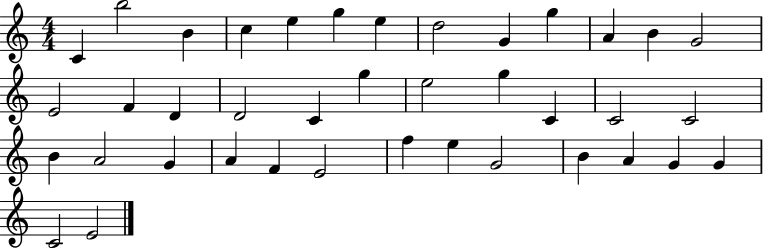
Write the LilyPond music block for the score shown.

{
  \clef treble
  \numericTimeSignature
  \time 4/4
  \key c \major
  c'4 b''2 b'4 | c''4 e''4 g''4 e''4 | d''2 g'4 g''4 | a'4 b'4 g'2 | \break e'2 f'4 d'4 | d'2 c'4 g''4 | e''2 g''4 c'4 | c'2 c'2 | \break b'4 a'2 g'4 | a'4 f'4 e'2 | f''4 e''4 g'2 | b'4 a'4 g'4 g'4 | \break c'2 e'2 | \bar "|."
}